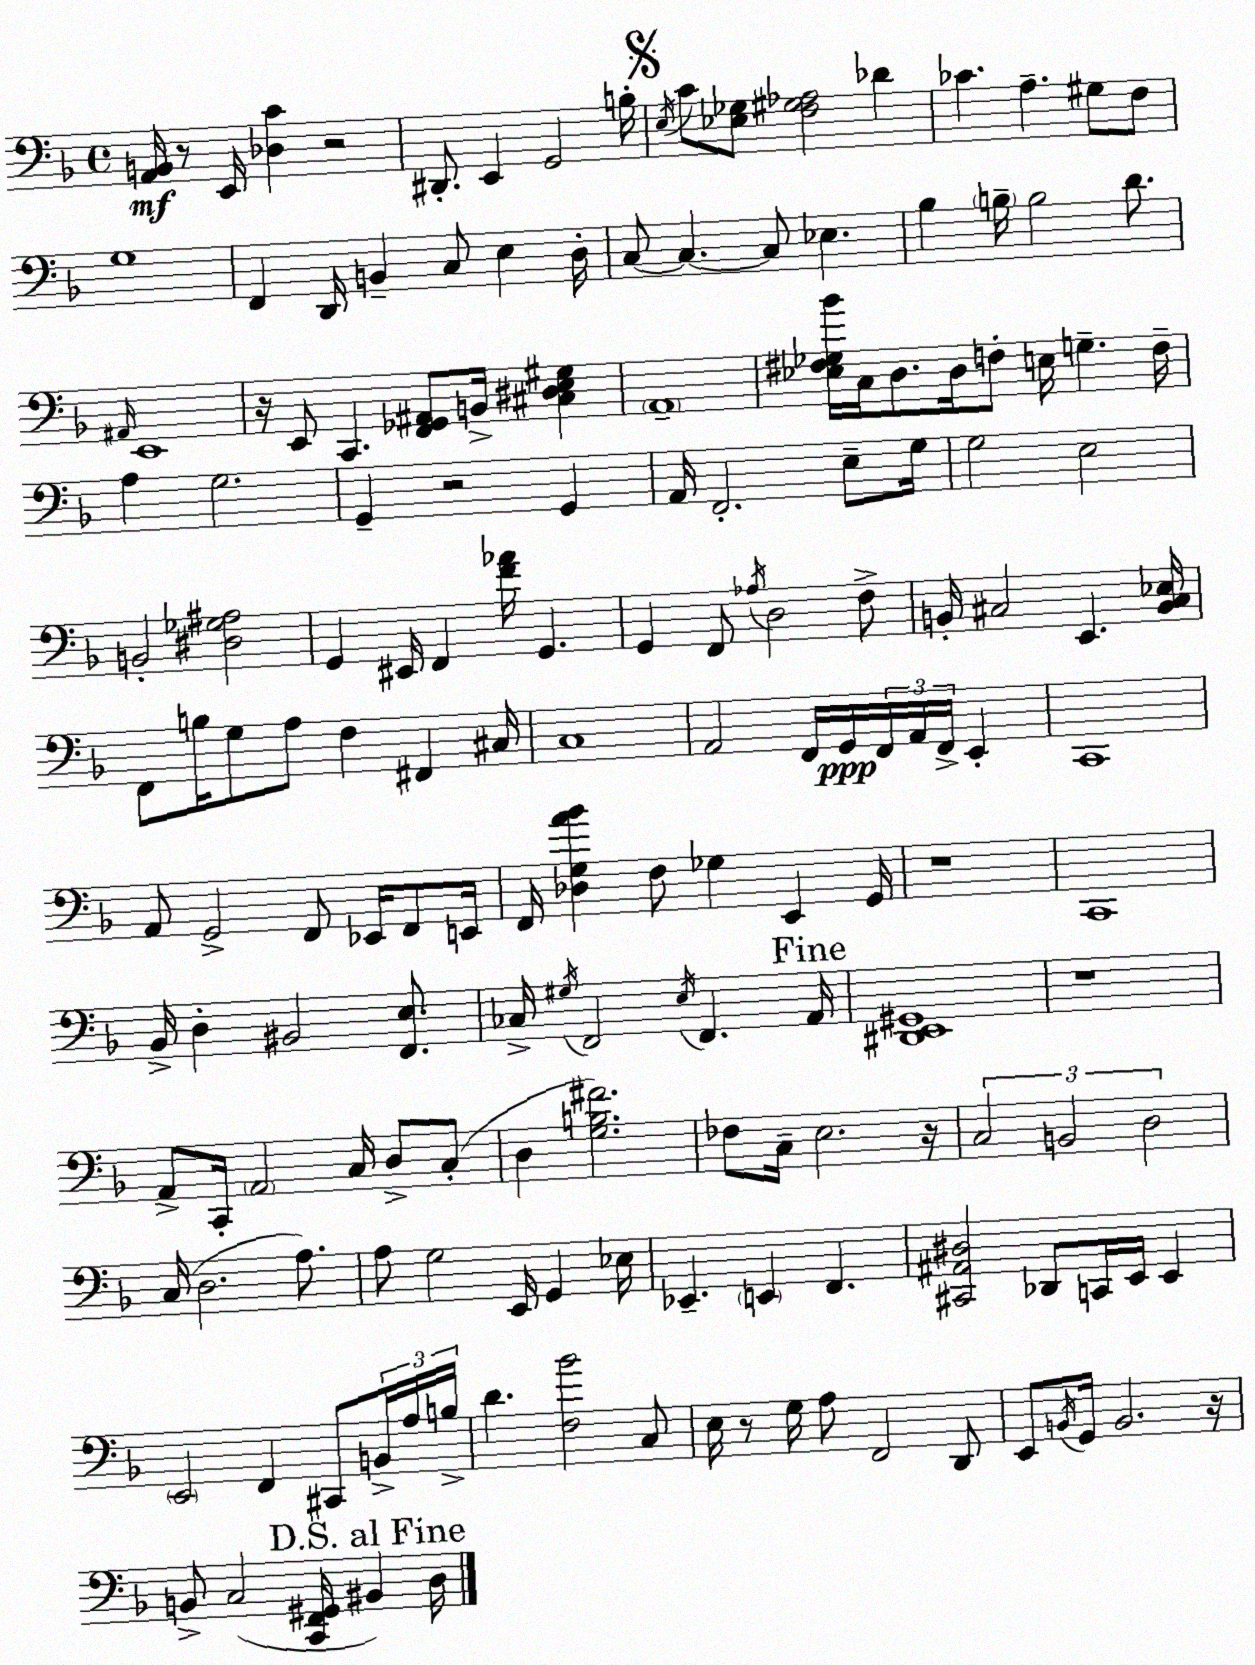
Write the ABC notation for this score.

X:1
T:
M:C
L:1/8
K:F clef=bass
!mf![A,,=B,,]/2 z E,,/2 [_D,C]2 z4 | .^D,,3/2 E,,2 G,,4 .=B,/2 !segno!| {/E,/2} C [_E,_G,] [F,^G,_A,]4 _D2 | _C3 !tenuto!A,3 ^G, F, |
G,8 | F,,2 D,,/2 !tenuto!=B,,2 C, E,2 .D,/2 | C,- C,3- C, _E,3 | B,2 !tenuto!=B,/2 =B,4 D3/2 |
{^A,,/2} E,,8 | z/2 E,, C,,3 [F,,_G,,^A,,] !accent!=B,,/2 [^C,^D,E,^G,]2 | !tenuto!A,,8 | [_E,^F,_G,B]/2 C,/2 D,3/2 D,/2 .=F, =E,/2 !tenuto!=G,3 !tenuto!=F,/2 |
A,2 G,6 | !tenuto!G,,2 z4 G,,2 | A,,/2 .F,,6 !tenuto!E, G,/2 | G,4 E,4 |
.=B,,4 [^D,_G,^A,]4 | G,,2 ^E,,/2 F,,2 [F_A]/2 G,,3 | G,,2 F,, {/_A,/2} D,4 !accent!F, | .=B,,/2 ^C,4 E,,3 [=B,,^C,_E,]/2 |
F,, =B,/2 G, A, F,2 ^F,,2 ^C,/2 | C,8 | A,,4 F,,/2 !ppp!G,,/2 (3F,,/2 A,,/2 !accent!F,,/2 .E,,2 | C,,8 |
A,, !accent!G,,4 F,, _E,,/2 F,, =E,,/2 | F,,/2 [_D,G,AB]2 F, _G,2 E,,2 =G,,/2 | z8 | C,,8 |
!accent!B,,/2 .D,2 ^B,,4 [F,,E,]3/2 | !accent!_C,/2 {/^G,/2} F,,4 {/E,/2} F,,3 A,,/2 "^Fine"| [^D,,E,,^G,,]8 | z8 |
!accent!A,, .C,,/2 A,,4 C,/2 !accent!D, (.C, | D,2 [G,=B,^F]6) | _F, !tenuto!C,/2 E,6 z/2 | (3C,4 =B,,4 D,4 |
(C,/2 D,6 A,3/2) | A, G,4 E,,/2 G,,2 _E,/2 | !tenuto!_E,,3 =E,,2 F,,3 | [^C,,^A,,^D,]4 _D,, =C,,/2 E,,/2 E,,2 |
E,,4 F,,2 ^C,, (3!accent!=B,,/2 A,/2 !accent!=B,/2 | D3 [F,B]4 C, | E,/2 z G,/2 A, F,,4 D,, | E,, {/=B,,/2} G,,/2 =B,,6 z/2 |
!accent!=B,, (C,4 [C,,F,,^G,,]/2 ^B,,2) D,/2 "^D.S. al Fine"|]